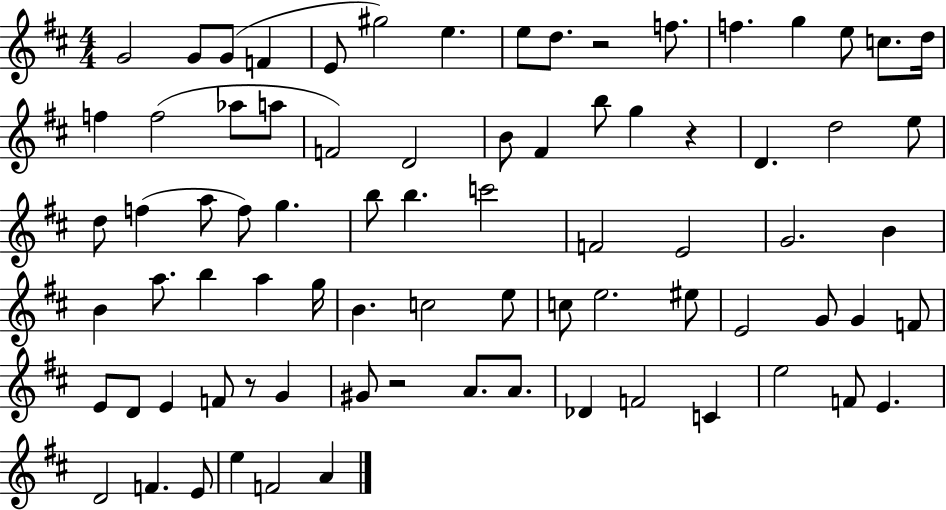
X:1
T:
M:4/4
L:1/8
K:D
G4 G (G =F2 | E ^g4) e3 | e d3/2 z4 =f3/2 | =f3 g2 e =c3/2 d/2 |
=f2 (=f4 _a =a | =F4) D4 | B F2 b g2 z2 | D3 d4 e |
d (=f2 a =f) g3 | b b3 =c'4 | =F4 E4 | G6 B2 |
B2 a3/2 b2 a2 g/2 | B3 =c4 e | =c e6 ^e | E4 G G2 =F |
E D E2 =F z G2 | ^G z4 A3/2 A3/2 | _D2 =F4 =C2 | e4 =F E3 |
D4 =F3 E | e2 =F4 A2 |]